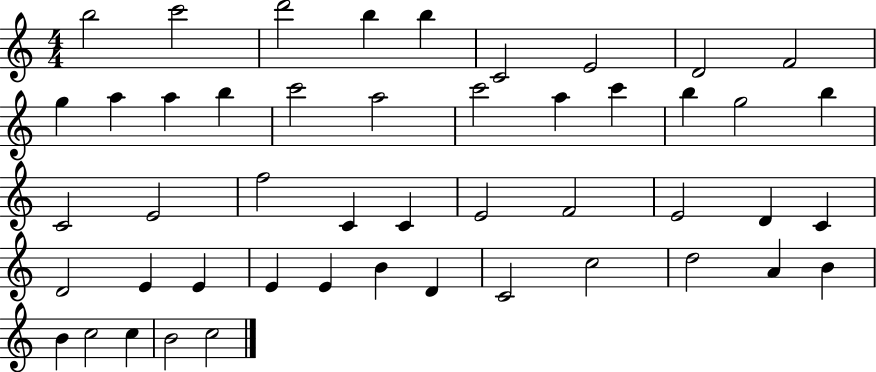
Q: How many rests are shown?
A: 0